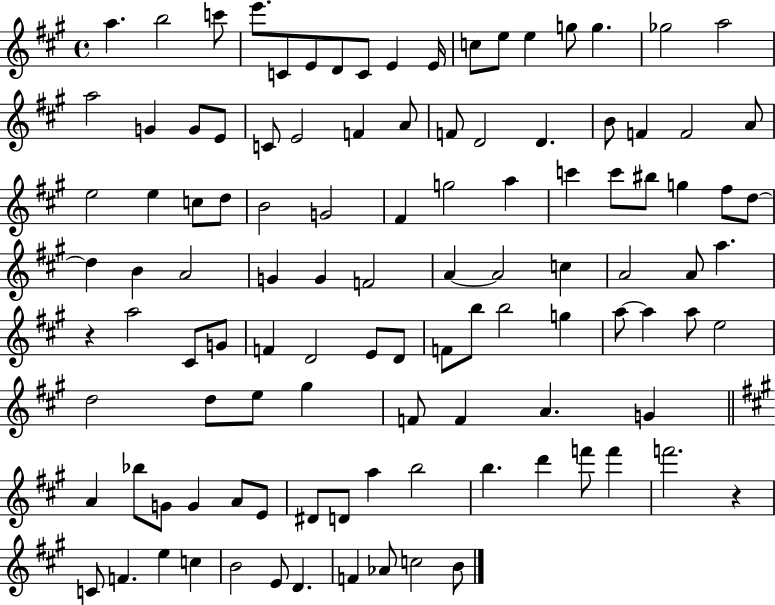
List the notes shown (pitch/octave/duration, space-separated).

A5/q. B5/h C6/e E6/e. C4/e E4/e D4/e C4/e E4/q E4/s C5/e E5/e E5/q G5/e G5/q. Gb5/h A5/h A5/h G4/q G4/e E4/e C4/e E4/h F4/q A4/e F4/e D4/h D4/q. B4/e F4/q F4/h A4/e E5/h E5/q C5/e D5/e B4/h G4/h F#4/q G5/h A5/q C6/q C6/e B#5/e G5/q F#5/e D5/e D5/q B4/q A4/h G4/q G4/q F4/h A4/q A4/h C5/q A4/h A4/e A5/q. R/q A5/h C#4/e G4/e F4/q D4/h E4/e D4/e F4/e B5/e B5/h G5/q A5/e A5/q A5/e E5/h D5/h D5/e E5/e G#5/q F4/e F4/q A4/q. G4/q A4/q Bb5/e G4/e G4/q A4/e E4/e D#4/e D4/e A5/q B5/h B5/q. D6/q F6/e F6/q F6/h. R/q C4/e F4/q. E5/q C5/q B4/h E4/e D4/q. F4/q Ab4/e C5/h B4/e